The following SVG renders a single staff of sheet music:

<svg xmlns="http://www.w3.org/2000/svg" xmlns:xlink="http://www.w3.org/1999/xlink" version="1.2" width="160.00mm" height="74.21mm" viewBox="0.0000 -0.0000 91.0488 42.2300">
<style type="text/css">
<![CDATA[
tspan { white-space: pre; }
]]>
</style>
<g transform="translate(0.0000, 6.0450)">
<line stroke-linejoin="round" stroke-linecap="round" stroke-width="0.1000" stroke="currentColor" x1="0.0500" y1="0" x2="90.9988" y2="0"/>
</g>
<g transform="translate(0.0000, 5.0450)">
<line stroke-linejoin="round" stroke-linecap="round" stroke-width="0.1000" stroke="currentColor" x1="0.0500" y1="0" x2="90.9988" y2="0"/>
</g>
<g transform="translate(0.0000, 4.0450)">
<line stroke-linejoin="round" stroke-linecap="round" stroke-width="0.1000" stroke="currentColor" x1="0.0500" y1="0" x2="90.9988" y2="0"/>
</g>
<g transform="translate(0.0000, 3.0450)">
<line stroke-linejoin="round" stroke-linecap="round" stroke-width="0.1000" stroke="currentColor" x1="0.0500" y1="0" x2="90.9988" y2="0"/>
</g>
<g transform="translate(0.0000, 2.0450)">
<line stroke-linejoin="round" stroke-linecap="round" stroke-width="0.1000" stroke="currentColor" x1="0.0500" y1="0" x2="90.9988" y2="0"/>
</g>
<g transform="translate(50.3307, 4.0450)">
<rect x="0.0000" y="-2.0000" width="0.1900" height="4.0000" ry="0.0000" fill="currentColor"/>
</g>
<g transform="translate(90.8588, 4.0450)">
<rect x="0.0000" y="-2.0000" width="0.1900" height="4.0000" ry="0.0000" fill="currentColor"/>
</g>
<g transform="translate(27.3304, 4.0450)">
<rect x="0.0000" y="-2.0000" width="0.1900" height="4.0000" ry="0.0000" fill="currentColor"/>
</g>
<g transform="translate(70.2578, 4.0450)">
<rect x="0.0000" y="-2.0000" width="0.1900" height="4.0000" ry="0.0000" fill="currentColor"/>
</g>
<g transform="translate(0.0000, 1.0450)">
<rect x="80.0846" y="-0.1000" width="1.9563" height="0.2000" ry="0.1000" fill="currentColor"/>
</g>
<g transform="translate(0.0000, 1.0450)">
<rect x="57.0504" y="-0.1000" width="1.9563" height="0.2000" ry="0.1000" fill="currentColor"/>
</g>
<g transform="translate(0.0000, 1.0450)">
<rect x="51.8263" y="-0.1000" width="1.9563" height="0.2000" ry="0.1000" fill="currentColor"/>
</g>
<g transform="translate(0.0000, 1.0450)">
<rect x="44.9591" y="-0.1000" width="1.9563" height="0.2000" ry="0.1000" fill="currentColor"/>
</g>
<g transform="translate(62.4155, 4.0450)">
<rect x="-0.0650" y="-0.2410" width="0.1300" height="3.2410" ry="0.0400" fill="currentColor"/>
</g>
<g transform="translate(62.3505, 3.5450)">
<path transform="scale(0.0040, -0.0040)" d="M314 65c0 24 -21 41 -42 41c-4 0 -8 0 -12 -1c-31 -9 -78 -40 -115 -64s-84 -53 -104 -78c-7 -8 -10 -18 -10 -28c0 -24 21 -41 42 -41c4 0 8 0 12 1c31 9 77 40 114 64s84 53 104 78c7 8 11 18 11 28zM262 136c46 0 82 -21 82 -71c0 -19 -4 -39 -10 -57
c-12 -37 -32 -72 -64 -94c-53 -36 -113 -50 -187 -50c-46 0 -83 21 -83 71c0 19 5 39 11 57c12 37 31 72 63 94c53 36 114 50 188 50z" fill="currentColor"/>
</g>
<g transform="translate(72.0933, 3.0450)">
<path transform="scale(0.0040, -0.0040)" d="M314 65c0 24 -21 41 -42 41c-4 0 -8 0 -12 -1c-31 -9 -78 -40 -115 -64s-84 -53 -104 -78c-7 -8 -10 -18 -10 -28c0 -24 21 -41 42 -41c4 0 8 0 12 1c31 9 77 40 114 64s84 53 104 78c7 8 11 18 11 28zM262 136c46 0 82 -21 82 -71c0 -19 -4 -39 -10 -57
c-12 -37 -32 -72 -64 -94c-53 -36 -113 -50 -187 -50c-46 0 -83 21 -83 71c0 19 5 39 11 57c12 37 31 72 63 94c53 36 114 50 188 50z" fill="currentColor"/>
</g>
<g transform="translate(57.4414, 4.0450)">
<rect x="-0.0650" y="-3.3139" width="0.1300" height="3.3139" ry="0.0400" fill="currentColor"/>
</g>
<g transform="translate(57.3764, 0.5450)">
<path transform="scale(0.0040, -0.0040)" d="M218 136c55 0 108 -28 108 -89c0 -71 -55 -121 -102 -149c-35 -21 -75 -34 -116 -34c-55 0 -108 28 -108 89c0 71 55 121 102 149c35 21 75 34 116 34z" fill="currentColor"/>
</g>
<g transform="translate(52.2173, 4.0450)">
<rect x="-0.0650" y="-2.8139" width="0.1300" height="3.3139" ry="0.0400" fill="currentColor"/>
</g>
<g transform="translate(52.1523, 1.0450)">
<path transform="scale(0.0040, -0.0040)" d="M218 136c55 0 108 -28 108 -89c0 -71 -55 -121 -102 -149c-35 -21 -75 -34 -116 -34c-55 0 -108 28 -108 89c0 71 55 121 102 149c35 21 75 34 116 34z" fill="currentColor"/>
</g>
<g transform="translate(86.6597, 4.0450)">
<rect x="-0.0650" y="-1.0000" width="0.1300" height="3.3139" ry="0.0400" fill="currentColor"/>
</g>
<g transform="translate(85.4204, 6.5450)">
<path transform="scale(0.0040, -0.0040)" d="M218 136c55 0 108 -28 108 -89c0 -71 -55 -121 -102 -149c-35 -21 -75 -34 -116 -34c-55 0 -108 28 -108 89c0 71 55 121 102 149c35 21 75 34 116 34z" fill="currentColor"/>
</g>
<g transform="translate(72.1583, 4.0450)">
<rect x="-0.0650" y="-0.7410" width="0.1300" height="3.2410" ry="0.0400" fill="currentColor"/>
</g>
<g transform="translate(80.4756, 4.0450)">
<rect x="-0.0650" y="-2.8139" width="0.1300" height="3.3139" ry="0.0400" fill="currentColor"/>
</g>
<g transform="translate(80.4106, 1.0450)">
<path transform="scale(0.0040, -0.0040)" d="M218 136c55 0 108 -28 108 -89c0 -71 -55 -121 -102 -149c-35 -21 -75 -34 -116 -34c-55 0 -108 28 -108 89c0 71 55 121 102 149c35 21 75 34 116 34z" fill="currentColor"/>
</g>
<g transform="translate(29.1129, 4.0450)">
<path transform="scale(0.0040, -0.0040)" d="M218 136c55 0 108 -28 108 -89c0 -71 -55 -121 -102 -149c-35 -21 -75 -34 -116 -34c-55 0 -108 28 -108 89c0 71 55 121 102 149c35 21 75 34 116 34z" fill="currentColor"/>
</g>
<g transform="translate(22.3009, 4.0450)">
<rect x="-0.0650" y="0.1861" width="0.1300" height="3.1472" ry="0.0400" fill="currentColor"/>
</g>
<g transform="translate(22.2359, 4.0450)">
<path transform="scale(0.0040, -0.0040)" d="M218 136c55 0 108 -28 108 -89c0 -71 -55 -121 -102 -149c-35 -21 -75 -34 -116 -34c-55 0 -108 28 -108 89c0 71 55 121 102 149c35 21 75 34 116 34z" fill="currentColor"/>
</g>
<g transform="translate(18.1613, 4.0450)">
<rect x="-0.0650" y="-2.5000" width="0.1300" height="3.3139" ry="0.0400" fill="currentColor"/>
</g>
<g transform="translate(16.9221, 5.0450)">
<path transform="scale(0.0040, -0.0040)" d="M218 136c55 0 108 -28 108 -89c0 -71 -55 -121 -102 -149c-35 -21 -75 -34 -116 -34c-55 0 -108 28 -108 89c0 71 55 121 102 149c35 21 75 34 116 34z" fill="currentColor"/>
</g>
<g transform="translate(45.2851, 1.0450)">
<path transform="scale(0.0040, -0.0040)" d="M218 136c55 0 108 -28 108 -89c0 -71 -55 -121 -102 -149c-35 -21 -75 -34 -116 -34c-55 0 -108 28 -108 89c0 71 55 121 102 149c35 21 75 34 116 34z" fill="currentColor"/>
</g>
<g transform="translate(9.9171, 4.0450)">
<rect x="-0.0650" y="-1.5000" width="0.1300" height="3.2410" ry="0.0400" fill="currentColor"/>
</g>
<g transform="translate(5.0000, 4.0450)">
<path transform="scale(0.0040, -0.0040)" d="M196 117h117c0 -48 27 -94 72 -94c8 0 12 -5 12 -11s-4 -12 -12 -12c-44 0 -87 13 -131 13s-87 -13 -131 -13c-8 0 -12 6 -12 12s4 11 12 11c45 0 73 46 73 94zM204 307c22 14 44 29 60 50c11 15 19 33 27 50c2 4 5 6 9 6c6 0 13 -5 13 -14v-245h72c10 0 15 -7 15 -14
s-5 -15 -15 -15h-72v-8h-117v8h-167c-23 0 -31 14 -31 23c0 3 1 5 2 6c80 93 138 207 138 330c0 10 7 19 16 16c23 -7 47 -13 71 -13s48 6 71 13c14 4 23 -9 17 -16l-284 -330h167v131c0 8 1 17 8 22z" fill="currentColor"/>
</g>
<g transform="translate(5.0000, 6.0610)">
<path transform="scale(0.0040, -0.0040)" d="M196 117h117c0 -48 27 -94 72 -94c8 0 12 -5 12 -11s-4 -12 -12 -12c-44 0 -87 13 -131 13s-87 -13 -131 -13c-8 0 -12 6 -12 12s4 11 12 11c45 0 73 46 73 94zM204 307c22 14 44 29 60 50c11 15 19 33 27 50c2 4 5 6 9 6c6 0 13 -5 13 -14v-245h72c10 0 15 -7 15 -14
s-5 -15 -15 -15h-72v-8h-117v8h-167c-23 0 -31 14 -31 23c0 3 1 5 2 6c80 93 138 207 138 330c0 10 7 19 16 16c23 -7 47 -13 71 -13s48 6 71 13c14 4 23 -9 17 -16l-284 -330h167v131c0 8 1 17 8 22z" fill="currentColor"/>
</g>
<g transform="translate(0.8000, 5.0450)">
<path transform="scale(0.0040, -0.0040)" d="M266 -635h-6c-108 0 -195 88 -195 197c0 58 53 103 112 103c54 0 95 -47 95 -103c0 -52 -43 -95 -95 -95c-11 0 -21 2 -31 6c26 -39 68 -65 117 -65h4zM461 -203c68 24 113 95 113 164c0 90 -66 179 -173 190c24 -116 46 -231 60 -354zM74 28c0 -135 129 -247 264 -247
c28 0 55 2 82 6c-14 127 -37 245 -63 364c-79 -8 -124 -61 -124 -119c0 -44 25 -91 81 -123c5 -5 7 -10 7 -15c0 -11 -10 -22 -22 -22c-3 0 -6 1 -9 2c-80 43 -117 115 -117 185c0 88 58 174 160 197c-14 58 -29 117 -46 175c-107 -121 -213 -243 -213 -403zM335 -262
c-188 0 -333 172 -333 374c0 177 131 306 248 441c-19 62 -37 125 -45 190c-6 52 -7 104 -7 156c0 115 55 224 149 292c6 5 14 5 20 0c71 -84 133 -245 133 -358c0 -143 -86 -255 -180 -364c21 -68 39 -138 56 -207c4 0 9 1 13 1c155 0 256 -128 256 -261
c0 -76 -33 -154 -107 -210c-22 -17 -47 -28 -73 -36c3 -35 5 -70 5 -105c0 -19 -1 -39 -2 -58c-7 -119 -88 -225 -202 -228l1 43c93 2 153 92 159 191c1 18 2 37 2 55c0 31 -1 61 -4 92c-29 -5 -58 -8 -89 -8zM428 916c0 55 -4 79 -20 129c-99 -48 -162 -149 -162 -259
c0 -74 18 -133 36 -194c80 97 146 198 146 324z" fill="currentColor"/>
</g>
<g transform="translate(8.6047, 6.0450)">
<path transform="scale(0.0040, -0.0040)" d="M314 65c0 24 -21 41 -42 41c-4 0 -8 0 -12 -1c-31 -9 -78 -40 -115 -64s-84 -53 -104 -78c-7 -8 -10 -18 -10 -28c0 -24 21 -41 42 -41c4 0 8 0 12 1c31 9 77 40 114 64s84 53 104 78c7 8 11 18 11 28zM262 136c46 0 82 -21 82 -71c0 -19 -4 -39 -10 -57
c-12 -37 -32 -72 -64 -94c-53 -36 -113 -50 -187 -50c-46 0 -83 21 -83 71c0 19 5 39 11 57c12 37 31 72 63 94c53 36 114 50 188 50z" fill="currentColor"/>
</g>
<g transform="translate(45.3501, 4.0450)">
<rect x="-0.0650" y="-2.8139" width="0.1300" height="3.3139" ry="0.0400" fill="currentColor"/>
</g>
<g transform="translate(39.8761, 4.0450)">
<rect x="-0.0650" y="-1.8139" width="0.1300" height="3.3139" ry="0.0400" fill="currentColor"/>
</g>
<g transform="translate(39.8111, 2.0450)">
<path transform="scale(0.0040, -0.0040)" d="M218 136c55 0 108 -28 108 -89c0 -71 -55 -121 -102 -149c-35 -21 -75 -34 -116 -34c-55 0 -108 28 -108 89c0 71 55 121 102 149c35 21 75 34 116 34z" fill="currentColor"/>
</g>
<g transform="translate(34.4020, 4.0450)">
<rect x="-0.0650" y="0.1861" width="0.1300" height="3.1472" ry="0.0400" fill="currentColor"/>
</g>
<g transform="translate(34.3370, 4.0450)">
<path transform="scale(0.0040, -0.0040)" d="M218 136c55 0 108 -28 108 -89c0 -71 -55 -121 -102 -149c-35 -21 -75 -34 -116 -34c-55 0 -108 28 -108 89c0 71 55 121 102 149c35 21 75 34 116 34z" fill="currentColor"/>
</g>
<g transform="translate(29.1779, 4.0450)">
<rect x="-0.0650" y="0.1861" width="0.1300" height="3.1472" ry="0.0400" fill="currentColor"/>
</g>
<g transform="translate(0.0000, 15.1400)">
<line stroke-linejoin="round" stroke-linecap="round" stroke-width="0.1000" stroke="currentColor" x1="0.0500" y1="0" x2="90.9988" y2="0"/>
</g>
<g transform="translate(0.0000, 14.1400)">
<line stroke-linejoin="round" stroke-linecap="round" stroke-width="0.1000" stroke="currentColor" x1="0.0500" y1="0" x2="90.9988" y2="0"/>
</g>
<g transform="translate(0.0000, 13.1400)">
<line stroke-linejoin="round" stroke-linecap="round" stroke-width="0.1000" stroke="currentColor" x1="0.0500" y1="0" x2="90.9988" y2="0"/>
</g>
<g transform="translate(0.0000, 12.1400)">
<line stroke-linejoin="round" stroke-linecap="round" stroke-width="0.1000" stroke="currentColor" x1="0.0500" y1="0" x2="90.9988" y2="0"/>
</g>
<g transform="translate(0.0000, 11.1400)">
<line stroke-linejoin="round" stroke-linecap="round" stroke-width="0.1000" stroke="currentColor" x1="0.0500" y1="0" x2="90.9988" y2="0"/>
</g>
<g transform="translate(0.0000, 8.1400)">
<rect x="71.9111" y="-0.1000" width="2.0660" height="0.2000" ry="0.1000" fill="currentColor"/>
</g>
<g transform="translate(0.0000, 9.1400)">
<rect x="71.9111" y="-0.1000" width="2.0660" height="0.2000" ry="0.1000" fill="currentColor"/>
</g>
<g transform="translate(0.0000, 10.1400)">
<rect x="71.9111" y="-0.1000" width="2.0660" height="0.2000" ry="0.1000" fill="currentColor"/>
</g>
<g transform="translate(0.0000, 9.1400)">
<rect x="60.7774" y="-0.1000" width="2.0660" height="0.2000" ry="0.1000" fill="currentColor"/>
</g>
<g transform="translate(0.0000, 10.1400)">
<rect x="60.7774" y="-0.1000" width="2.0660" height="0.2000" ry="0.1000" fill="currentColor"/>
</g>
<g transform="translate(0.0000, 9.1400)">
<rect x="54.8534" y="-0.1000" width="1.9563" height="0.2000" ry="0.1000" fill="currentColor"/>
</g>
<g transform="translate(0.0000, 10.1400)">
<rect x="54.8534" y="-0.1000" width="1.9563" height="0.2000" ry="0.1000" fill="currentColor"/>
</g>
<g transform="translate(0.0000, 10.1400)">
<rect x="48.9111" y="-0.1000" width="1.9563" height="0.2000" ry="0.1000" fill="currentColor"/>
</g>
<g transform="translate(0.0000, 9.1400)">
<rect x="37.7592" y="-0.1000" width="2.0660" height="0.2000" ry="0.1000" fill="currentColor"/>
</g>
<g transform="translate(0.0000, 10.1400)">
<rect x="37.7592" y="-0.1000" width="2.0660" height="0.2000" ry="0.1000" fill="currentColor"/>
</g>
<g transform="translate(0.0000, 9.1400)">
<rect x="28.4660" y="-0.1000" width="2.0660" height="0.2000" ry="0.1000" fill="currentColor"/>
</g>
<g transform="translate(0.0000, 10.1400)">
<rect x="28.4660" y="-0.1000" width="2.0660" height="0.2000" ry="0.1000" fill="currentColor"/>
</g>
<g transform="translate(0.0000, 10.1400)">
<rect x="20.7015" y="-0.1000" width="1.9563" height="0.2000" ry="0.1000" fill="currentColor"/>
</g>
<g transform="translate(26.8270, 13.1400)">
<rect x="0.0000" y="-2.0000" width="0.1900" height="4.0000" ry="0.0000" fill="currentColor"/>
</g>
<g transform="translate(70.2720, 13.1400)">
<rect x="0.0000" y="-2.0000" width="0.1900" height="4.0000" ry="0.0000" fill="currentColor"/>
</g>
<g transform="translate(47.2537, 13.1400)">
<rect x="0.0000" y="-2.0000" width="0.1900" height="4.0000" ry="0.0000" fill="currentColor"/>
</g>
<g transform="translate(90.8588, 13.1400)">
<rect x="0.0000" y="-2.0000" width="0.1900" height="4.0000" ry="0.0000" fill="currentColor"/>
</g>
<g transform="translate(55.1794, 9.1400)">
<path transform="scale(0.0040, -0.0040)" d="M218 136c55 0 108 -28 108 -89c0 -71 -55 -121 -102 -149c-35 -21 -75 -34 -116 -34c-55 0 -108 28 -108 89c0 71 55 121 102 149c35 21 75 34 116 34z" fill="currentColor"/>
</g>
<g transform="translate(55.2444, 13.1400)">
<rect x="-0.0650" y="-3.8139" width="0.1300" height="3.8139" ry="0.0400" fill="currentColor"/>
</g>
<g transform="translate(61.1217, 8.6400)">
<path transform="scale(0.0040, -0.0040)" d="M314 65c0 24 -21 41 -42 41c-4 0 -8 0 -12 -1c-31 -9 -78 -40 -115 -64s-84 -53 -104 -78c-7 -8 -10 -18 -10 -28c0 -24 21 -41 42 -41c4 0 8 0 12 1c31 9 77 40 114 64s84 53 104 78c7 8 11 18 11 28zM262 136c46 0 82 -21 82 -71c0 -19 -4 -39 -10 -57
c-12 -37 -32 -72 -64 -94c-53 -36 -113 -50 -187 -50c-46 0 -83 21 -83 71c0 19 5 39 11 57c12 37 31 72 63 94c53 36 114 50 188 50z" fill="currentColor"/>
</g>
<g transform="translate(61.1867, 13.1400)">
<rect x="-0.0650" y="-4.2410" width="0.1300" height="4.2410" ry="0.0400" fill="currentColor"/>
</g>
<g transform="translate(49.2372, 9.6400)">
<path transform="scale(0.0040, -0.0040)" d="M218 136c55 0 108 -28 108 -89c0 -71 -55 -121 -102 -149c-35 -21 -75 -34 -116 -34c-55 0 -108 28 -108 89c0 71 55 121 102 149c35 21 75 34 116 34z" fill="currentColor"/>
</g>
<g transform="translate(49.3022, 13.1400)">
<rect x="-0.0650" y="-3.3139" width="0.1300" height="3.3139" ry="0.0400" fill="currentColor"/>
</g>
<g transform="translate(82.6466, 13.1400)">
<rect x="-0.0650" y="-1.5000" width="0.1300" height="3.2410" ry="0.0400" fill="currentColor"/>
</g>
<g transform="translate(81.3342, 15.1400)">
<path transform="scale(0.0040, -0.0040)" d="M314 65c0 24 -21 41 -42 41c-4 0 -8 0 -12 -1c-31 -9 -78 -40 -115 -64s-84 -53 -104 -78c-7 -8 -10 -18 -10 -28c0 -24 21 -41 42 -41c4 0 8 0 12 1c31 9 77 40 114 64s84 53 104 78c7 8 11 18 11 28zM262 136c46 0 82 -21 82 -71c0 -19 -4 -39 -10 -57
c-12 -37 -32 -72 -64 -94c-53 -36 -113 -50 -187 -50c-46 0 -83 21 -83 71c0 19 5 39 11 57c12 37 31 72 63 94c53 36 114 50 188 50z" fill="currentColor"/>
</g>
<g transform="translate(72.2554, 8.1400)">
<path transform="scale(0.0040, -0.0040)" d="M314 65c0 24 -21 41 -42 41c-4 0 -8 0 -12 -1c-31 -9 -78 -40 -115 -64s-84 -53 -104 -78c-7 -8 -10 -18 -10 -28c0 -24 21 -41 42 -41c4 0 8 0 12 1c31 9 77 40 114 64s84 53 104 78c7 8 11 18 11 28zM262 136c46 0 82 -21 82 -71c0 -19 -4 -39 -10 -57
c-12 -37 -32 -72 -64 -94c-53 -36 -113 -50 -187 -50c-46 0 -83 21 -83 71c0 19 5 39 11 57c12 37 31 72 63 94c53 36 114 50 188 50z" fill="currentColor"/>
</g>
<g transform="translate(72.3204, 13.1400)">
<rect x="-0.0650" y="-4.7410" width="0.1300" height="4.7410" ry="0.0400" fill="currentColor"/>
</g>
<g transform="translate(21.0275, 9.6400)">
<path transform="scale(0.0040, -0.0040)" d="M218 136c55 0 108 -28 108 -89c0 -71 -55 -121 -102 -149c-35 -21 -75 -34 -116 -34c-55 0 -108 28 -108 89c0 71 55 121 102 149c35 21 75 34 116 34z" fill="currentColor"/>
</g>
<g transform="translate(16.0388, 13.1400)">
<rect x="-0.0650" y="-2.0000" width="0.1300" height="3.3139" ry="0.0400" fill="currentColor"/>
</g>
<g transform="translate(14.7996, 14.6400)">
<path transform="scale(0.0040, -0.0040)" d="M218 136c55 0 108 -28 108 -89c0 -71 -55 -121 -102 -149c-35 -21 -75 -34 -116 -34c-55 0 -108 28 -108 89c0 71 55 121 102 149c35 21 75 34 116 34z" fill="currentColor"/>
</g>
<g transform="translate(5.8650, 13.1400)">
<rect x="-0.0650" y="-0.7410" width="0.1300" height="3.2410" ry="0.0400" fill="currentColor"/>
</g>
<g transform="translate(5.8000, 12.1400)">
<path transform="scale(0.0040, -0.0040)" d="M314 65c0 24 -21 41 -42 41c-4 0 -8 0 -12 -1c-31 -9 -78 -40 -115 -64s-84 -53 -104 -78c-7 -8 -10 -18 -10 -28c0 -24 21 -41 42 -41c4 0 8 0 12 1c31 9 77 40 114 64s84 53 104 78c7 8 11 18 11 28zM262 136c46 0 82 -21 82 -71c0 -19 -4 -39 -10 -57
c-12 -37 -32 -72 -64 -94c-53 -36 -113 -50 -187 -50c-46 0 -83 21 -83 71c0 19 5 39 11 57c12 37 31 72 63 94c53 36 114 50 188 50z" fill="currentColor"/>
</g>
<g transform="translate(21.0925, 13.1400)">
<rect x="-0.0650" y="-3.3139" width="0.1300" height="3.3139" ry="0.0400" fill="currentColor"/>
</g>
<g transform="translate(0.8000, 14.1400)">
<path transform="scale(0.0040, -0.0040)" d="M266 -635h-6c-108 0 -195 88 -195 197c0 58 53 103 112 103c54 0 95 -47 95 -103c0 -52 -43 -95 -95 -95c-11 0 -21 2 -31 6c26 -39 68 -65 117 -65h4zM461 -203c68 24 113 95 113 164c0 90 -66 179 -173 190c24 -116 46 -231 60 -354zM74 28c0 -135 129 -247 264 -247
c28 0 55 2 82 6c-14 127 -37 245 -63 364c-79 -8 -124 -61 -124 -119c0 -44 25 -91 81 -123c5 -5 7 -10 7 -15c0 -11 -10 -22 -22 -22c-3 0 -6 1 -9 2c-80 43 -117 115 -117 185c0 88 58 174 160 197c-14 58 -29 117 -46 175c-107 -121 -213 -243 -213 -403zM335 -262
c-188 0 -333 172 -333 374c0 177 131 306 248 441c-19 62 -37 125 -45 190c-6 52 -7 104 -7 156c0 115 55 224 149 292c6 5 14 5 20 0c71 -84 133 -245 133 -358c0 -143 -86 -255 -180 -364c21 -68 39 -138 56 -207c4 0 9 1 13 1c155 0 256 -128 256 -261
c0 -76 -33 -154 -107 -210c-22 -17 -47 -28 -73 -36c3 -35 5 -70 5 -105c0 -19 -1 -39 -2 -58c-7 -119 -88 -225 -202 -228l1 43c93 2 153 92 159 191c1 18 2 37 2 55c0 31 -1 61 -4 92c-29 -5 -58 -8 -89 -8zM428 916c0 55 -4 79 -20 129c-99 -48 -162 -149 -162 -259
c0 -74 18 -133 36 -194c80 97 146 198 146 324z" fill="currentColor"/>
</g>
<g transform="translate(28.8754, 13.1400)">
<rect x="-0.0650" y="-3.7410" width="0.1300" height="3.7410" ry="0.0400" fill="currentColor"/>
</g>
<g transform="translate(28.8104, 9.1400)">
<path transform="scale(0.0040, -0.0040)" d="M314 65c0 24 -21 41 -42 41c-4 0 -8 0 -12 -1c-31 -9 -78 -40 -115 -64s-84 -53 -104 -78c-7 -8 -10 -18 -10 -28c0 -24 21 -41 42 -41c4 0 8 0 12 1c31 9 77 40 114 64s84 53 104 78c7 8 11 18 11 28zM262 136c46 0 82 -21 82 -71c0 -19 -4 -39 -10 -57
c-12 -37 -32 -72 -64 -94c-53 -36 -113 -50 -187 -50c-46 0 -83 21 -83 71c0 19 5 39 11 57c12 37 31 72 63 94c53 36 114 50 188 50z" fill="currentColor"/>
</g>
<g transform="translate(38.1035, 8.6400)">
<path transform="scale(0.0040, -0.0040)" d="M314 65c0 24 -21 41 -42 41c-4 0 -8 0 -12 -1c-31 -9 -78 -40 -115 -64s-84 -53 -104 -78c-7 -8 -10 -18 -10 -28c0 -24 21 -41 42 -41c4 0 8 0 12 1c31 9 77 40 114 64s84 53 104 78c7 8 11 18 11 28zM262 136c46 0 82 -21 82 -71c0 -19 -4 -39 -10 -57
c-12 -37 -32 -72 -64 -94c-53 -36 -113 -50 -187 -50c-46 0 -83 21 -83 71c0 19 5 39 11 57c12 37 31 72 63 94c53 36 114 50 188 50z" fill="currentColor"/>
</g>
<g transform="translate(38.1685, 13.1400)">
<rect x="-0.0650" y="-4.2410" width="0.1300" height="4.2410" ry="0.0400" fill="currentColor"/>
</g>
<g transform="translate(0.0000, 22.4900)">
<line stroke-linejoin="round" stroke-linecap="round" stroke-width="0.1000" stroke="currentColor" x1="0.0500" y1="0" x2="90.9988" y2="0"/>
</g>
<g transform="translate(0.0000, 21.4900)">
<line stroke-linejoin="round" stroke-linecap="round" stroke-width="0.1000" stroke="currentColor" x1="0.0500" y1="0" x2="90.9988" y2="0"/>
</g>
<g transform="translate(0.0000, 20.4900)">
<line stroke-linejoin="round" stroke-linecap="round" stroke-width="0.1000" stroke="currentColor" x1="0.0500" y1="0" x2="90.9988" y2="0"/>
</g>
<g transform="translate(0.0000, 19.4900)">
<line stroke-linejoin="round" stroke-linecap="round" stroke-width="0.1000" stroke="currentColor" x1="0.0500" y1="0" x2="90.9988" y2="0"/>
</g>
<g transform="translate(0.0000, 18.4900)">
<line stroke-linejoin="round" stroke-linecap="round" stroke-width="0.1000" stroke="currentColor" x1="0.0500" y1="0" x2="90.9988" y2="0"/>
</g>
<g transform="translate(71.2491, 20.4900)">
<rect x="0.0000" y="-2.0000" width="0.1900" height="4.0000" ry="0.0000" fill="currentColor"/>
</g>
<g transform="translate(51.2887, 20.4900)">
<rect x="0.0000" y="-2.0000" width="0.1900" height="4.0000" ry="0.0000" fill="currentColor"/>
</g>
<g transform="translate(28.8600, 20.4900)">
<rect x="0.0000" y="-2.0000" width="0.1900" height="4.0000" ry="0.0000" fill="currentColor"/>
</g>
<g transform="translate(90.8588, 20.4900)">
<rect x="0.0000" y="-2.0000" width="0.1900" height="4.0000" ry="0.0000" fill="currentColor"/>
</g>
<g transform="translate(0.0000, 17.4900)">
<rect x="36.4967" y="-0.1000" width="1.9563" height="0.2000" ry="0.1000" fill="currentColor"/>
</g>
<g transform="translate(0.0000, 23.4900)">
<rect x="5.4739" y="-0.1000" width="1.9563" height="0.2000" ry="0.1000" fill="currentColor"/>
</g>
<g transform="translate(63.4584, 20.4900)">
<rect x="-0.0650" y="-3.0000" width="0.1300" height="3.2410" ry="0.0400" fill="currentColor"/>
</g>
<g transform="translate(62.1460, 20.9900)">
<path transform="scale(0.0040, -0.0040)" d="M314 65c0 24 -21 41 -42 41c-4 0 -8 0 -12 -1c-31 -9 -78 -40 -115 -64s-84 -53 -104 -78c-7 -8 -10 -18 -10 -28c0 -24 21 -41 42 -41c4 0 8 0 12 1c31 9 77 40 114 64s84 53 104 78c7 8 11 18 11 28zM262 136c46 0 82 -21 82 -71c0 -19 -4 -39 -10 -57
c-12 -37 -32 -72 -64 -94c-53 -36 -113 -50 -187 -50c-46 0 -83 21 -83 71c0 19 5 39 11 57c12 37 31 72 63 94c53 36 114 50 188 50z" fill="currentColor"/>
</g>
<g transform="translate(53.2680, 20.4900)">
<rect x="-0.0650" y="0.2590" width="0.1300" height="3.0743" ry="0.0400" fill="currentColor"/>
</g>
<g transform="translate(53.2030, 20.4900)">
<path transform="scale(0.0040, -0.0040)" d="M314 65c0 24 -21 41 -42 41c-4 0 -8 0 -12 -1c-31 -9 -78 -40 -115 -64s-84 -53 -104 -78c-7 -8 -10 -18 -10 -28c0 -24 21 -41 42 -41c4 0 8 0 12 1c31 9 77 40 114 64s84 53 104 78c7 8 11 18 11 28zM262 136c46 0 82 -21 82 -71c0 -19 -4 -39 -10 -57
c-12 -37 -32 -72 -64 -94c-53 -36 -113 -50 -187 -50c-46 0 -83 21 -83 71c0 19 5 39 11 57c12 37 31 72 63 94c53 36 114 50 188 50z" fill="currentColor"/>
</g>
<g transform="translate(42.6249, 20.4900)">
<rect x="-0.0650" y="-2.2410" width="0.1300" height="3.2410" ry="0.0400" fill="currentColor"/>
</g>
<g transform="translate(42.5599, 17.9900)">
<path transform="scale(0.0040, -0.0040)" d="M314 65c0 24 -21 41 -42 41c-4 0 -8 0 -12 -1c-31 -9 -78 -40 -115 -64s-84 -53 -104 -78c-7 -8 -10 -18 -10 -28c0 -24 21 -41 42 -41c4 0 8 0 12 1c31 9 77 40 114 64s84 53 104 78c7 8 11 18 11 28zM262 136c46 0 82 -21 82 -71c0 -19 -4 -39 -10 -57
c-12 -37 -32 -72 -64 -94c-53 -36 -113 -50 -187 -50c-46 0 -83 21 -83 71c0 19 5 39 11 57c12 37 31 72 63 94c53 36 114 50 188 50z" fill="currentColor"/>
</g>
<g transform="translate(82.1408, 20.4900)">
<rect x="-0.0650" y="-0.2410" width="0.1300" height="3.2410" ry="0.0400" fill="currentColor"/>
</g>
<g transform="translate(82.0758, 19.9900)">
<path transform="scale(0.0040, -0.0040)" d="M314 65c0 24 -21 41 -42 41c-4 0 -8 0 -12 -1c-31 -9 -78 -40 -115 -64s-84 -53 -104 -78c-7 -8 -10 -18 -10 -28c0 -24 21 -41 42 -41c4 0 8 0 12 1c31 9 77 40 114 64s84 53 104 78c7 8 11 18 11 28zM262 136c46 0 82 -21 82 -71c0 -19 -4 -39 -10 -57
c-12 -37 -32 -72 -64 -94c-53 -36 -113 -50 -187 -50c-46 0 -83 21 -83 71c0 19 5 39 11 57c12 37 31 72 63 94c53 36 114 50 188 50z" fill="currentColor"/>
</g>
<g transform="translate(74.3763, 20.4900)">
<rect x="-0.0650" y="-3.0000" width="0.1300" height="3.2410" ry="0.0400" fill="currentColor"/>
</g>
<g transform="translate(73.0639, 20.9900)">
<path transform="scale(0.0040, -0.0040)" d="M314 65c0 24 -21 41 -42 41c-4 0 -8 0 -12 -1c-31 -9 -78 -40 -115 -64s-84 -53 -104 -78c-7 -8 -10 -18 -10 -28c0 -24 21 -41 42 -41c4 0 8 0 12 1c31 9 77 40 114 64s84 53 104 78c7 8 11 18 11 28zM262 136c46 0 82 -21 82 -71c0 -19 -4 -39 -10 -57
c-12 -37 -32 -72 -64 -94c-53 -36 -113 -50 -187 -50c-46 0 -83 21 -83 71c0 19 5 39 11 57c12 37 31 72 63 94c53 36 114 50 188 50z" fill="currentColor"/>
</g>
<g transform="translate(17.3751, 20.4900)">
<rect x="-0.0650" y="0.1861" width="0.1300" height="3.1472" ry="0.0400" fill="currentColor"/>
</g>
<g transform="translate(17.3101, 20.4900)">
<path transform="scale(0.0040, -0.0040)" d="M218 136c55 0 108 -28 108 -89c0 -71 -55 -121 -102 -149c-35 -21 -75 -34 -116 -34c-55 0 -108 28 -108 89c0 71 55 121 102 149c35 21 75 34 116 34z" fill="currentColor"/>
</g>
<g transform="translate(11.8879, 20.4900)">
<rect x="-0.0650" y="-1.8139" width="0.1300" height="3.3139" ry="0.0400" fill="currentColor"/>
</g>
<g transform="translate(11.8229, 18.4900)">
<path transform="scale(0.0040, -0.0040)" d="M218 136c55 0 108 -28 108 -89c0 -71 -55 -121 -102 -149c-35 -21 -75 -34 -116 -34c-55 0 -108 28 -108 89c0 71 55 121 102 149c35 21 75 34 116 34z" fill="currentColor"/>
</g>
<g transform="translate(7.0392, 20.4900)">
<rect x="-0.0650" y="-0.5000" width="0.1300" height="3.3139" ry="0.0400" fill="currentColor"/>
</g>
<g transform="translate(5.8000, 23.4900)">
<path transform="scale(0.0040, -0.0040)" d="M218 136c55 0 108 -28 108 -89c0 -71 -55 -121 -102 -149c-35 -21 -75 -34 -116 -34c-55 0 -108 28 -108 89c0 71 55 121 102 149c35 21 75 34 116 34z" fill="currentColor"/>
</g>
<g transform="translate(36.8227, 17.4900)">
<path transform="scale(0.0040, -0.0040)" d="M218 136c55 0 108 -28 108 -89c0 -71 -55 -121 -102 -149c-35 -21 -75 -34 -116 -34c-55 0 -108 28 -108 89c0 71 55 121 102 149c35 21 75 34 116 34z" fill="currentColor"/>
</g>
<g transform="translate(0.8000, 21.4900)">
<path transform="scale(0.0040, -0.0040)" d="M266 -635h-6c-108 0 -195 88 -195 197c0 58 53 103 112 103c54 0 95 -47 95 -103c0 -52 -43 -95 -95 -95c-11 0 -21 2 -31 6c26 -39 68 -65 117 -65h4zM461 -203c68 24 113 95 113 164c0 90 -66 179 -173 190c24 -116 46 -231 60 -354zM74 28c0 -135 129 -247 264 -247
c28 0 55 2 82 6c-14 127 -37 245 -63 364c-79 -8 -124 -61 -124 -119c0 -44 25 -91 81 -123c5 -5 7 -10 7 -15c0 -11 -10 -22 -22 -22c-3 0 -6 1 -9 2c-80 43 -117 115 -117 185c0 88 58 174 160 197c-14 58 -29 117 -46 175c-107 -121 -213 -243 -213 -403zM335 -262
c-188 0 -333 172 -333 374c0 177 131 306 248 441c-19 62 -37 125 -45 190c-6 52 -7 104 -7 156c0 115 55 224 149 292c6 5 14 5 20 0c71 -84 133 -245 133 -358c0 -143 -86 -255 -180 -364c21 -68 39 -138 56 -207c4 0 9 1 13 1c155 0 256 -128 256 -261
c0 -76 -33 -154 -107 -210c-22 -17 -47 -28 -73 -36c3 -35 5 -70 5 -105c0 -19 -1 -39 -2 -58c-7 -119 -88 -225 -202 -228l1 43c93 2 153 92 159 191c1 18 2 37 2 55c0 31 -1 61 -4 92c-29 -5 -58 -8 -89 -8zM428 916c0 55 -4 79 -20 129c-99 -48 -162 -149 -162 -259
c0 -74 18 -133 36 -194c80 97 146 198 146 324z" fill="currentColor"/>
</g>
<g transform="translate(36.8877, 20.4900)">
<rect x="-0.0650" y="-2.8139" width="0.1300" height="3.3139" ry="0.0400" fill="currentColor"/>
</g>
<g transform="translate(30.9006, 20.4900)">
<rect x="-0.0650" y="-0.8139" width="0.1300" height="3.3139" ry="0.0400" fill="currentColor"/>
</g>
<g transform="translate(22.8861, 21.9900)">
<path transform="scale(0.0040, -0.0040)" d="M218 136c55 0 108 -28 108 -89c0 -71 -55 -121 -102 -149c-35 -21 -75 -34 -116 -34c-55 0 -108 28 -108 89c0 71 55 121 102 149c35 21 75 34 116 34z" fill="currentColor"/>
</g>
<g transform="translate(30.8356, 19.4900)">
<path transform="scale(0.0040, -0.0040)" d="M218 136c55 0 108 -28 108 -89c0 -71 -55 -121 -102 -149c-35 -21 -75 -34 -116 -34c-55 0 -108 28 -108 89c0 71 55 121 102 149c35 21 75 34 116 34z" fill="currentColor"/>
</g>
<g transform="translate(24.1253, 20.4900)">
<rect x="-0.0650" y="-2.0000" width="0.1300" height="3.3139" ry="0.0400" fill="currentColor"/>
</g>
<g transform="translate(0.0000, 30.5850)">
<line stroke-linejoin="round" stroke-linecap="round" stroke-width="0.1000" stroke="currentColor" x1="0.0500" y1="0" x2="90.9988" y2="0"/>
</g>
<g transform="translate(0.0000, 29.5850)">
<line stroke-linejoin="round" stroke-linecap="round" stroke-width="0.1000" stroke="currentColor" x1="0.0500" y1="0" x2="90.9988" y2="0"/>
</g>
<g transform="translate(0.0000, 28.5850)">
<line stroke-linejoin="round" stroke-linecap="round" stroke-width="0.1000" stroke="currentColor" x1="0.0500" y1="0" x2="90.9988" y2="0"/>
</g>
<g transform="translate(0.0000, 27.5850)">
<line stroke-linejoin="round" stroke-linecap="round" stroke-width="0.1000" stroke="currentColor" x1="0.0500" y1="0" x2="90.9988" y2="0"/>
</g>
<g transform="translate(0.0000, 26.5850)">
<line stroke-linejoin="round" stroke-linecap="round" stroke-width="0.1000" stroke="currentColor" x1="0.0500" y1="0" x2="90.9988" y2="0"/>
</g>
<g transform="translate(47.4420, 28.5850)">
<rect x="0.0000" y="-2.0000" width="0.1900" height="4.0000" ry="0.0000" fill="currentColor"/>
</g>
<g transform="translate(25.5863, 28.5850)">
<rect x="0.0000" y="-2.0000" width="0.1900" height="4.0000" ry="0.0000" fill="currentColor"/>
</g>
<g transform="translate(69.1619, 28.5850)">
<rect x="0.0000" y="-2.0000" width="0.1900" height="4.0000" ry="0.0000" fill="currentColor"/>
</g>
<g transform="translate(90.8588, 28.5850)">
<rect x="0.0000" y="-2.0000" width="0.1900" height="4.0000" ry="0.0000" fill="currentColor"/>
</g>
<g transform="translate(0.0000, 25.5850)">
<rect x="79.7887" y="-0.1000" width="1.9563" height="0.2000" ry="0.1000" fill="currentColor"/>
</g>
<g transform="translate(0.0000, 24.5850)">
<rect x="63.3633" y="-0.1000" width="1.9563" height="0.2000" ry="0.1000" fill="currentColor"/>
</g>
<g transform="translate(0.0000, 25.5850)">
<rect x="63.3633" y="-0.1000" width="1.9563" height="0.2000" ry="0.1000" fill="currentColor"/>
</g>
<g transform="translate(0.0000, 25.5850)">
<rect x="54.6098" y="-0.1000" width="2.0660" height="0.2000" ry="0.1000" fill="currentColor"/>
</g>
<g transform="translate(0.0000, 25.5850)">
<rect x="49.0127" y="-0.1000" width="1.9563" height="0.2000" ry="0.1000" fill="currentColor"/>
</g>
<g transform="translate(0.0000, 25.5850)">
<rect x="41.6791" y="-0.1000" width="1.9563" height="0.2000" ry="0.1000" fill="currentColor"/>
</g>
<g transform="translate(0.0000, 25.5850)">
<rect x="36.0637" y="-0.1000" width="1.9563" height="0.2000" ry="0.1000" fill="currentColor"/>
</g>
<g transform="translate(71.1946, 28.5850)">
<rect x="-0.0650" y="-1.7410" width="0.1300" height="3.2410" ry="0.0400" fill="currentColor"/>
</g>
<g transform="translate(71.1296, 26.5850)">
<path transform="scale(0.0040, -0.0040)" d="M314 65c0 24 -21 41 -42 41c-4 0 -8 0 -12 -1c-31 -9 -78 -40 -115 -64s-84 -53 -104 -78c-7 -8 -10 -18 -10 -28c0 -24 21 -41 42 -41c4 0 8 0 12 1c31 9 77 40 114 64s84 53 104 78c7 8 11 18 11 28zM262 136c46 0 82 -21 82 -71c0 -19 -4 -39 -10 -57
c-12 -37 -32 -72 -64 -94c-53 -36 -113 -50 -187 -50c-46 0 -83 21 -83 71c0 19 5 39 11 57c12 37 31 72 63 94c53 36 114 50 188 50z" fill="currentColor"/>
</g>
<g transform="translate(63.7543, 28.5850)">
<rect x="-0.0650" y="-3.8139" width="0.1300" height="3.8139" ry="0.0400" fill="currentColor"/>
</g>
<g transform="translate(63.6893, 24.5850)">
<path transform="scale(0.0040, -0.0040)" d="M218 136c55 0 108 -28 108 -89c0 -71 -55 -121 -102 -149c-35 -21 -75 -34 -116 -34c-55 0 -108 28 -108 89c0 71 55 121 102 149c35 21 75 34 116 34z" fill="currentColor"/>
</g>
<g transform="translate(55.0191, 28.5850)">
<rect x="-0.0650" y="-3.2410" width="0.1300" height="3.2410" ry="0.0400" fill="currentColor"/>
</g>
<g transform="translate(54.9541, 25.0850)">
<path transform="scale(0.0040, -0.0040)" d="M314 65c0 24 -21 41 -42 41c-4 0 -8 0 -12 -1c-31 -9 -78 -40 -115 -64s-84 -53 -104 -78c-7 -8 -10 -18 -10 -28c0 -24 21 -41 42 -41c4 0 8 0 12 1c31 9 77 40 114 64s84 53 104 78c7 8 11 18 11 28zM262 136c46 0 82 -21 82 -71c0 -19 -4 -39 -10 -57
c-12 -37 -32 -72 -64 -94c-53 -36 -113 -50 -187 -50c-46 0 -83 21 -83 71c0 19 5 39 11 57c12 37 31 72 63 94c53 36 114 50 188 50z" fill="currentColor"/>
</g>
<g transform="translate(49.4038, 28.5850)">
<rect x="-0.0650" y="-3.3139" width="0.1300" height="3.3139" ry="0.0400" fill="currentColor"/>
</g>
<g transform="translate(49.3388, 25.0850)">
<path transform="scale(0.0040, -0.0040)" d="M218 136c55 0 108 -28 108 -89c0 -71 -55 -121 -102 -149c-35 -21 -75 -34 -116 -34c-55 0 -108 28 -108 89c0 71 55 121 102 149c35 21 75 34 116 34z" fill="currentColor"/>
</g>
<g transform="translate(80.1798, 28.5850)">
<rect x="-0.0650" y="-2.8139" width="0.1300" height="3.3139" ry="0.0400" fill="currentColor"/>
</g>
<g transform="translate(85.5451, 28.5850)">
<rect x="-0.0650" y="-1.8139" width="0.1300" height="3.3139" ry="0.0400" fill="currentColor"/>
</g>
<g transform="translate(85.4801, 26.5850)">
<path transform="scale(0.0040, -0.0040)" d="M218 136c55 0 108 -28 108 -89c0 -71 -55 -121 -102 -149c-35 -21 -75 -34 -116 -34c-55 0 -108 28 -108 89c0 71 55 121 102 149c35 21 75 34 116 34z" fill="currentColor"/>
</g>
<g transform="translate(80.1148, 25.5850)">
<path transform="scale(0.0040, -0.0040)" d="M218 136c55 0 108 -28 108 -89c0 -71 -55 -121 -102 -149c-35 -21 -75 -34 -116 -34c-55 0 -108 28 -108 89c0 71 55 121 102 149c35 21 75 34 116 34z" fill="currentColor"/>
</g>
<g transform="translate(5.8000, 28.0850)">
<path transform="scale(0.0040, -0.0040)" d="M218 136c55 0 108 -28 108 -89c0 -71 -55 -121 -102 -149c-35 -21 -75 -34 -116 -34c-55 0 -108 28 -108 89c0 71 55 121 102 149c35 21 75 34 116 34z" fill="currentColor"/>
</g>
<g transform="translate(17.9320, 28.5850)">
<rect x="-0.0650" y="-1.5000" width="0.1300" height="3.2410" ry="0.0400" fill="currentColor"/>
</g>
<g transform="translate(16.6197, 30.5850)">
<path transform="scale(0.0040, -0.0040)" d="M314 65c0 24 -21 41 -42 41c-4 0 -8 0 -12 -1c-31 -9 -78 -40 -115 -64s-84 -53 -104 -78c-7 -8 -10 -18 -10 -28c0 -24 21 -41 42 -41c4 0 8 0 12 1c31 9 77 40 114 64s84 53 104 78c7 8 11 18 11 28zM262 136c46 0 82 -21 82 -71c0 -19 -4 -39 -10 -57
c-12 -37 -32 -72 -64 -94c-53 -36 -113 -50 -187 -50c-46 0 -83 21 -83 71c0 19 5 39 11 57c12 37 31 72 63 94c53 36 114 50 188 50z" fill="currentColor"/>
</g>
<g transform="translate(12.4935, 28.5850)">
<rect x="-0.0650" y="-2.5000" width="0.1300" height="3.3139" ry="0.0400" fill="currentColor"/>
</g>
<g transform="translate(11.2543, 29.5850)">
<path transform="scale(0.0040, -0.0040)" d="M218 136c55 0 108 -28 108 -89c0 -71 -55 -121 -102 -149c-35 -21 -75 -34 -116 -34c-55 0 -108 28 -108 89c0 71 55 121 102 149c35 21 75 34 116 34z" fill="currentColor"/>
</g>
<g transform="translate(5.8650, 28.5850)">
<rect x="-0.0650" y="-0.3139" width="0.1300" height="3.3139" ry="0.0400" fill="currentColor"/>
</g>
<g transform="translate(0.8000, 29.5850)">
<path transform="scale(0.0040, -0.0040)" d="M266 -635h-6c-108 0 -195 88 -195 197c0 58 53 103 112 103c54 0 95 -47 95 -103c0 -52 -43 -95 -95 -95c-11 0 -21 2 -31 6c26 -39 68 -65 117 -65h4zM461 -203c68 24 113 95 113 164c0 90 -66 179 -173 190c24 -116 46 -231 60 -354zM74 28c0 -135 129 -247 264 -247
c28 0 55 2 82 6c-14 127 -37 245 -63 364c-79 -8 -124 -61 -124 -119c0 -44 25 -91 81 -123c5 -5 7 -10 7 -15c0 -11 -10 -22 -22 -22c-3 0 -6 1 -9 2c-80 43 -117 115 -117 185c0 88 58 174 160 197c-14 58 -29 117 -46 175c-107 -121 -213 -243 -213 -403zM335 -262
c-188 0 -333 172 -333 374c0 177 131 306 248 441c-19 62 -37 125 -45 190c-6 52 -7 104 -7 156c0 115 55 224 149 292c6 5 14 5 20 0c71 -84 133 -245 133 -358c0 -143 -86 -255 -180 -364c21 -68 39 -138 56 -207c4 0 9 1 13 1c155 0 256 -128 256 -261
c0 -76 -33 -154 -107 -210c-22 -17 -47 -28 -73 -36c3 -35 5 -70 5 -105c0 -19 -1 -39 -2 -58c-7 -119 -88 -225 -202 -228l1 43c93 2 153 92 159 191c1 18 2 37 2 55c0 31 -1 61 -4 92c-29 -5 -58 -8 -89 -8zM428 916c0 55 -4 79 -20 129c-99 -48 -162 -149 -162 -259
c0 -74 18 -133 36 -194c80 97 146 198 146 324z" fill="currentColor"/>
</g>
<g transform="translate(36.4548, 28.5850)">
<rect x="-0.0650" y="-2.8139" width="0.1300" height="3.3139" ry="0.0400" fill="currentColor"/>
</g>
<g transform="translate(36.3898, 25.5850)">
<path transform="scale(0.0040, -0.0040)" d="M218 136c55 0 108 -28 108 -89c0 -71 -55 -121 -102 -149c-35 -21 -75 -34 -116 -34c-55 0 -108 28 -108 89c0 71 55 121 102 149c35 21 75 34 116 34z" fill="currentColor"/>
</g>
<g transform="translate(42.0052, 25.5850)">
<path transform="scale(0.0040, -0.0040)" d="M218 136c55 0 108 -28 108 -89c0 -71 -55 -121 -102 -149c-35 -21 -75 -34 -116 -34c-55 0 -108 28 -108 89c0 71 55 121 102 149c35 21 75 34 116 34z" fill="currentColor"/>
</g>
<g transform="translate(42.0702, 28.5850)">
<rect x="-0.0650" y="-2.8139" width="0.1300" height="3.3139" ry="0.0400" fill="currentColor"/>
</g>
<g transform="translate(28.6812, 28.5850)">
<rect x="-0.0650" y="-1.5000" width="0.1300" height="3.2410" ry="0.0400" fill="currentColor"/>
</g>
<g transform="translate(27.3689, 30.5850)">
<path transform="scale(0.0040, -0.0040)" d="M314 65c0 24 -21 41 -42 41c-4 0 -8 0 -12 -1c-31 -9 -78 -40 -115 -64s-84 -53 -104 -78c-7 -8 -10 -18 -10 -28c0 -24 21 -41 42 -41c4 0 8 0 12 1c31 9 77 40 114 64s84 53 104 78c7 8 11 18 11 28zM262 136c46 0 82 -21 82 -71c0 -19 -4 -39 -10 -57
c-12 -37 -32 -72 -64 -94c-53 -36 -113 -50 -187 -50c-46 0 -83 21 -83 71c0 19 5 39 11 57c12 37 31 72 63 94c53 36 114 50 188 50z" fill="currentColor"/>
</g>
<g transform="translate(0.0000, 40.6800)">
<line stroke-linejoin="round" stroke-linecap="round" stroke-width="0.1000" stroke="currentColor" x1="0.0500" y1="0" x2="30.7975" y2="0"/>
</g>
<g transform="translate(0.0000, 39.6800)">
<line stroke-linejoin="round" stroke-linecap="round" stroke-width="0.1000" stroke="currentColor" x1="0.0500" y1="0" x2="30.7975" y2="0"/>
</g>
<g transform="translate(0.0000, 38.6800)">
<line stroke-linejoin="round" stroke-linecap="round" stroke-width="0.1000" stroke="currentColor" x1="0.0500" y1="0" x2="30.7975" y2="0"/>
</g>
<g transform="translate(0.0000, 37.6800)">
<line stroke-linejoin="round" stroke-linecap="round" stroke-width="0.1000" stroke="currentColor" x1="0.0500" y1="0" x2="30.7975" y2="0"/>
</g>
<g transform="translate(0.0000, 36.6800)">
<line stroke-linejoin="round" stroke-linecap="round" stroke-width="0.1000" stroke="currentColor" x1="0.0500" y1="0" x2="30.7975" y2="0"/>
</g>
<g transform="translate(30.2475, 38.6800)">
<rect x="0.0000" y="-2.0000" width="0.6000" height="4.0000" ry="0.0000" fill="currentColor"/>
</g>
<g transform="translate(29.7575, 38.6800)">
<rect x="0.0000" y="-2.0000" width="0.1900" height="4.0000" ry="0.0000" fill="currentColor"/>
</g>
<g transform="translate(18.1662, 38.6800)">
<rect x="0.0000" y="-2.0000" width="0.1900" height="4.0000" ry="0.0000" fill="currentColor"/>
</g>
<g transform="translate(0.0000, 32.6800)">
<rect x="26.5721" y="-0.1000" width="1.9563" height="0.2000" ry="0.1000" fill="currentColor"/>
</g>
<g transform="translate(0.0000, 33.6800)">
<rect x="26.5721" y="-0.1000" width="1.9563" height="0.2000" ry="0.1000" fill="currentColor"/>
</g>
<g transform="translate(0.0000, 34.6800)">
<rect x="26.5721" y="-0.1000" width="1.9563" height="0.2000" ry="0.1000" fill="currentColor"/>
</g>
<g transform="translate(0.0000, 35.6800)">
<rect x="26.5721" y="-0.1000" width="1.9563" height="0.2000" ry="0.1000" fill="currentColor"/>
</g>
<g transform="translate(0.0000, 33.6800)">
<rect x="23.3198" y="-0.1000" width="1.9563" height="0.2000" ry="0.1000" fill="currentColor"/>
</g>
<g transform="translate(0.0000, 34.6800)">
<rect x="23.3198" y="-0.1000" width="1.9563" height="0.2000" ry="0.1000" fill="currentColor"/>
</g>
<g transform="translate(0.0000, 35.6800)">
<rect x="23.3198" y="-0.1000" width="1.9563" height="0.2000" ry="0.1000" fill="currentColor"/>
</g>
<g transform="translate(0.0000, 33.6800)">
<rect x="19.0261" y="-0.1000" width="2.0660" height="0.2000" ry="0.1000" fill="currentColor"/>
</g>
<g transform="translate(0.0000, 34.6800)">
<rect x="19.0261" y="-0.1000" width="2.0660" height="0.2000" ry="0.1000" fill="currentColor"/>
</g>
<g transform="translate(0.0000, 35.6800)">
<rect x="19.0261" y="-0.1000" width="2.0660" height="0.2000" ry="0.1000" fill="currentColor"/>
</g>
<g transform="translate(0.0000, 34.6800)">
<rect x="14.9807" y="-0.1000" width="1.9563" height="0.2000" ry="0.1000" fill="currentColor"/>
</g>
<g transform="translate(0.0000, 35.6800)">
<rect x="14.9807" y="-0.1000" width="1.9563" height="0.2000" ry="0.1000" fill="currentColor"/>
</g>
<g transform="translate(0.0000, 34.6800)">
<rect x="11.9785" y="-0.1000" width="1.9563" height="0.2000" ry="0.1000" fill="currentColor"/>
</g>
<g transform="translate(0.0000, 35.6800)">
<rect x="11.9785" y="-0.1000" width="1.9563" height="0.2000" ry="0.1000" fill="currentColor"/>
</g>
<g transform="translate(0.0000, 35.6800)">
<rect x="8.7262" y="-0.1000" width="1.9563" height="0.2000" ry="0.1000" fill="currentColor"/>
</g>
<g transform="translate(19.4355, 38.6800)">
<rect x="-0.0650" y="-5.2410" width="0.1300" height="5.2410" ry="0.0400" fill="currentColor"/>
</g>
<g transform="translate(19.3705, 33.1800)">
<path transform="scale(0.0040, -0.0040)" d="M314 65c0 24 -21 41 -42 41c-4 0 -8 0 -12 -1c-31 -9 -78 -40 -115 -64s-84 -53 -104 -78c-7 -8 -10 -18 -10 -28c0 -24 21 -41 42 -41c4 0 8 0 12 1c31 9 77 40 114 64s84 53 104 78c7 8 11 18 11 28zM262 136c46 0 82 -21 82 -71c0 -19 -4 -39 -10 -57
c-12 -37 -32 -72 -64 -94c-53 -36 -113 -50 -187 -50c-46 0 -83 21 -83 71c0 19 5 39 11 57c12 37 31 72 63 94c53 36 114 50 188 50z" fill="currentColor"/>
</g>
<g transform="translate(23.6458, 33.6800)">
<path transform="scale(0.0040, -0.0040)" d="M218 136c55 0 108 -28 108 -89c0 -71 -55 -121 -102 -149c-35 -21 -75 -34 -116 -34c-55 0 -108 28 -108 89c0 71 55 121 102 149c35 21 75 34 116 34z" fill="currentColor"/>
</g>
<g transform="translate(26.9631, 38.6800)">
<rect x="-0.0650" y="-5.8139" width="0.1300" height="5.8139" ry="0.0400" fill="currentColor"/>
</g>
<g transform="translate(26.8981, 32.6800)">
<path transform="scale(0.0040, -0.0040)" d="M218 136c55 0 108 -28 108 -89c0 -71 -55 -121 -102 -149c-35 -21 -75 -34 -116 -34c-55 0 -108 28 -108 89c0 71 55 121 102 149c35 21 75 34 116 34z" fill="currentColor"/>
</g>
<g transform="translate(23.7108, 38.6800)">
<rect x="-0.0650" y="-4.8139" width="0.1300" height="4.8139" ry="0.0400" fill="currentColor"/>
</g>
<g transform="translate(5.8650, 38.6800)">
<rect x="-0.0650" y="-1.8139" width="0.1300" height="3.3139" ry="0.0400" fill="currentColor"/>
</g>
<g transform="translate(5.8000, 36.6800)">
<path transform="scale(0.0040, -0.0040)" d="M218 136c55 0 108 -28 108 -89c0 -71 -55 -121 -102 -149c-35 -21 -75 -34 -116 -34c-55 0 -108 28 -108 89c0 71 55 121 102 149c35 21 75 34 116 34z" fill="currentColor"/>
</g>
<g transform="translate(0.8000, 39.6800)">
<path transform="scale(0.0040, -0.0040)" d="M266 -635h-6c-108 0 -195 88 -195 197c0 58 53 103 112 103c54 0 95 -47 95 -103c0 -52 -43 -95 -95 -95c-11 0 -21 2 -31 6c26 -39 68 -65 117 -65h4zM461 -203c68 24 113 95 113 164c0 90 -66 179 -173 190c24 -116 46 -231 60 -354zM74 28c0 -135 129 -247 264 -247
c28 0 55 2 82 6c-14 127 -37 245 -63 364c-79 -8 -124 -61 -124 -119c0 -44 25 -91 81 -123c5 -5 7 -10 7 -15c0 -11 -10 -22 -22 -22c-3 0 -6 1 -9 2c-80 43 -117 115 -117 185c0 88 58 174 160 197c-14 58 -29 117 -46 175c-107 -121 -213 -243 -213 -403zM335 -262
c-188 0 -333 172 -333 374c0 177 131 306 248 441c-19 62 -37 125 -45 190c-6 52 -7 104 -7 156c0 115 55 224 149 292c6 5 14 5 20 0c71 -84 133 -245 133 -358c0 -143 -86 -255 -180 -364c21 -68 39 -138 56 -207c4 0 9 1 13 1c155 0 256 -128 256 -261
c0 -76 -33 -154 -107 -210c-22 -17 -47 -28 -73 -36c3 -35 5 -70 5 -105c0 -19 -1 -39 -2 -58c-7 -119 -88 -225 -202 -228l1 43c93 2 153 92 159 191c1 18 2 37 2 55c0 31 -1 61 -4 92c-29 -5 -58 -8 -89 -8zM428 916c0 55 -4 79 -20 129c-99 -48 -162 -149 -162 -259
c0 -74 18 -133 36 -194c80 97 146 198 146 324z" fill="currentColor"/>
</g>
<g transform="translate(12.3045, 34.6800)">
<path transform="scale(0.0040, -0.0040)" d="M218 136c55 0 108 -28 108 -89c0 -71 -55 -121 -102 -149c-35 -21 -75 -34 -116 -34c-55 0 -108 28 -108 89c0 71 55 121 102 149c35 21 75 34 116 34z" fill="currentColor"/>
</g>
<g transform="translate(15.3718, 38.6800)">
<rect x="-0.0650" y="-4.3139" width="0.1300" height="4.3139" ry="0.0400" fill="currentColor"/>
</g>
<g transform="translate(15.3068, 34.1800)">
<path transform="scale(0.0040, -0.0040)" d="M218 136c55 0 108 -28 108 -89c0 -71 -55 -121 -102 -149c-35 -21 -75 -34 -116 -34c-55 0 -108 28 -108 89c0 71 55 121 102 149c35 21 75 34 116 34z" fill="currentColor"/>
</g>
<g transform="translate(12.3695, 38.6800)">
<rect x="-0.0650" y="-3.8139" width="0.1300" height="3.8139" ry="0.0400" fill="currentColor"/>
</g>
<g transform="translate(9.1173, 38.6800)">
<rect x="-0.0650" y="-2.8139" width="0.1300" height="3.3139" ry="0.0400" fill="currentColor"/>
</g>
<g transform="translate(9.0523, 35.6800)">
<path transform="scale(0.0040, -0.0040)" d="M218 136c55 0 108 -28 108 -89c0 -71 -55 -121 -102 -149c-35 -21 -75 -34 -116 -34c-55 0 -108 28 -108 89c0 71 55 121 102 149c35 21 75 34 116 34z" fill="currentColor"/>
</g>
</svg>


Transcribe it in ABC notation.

X:1
T:
M:4/4
L:1/8
K:C
E4 G2 B2 | B2 B2 f2 a2 | a2 b2 c4 | d4 a2 D2 |
d4 F2 b2 | c'4 d'4 | b2 c'2 d'4 | e'4 E4 |
C2 f2 B2 F2 | d2 a2 g4 | B4 A4 | A4 c4 |
c2 G2 E4 | E4 a2 a2 | b2 b4 c'2 | f4 a2 f2 |
f2 a2 c'2 d'2 | f'4 e'2 g'2 |]